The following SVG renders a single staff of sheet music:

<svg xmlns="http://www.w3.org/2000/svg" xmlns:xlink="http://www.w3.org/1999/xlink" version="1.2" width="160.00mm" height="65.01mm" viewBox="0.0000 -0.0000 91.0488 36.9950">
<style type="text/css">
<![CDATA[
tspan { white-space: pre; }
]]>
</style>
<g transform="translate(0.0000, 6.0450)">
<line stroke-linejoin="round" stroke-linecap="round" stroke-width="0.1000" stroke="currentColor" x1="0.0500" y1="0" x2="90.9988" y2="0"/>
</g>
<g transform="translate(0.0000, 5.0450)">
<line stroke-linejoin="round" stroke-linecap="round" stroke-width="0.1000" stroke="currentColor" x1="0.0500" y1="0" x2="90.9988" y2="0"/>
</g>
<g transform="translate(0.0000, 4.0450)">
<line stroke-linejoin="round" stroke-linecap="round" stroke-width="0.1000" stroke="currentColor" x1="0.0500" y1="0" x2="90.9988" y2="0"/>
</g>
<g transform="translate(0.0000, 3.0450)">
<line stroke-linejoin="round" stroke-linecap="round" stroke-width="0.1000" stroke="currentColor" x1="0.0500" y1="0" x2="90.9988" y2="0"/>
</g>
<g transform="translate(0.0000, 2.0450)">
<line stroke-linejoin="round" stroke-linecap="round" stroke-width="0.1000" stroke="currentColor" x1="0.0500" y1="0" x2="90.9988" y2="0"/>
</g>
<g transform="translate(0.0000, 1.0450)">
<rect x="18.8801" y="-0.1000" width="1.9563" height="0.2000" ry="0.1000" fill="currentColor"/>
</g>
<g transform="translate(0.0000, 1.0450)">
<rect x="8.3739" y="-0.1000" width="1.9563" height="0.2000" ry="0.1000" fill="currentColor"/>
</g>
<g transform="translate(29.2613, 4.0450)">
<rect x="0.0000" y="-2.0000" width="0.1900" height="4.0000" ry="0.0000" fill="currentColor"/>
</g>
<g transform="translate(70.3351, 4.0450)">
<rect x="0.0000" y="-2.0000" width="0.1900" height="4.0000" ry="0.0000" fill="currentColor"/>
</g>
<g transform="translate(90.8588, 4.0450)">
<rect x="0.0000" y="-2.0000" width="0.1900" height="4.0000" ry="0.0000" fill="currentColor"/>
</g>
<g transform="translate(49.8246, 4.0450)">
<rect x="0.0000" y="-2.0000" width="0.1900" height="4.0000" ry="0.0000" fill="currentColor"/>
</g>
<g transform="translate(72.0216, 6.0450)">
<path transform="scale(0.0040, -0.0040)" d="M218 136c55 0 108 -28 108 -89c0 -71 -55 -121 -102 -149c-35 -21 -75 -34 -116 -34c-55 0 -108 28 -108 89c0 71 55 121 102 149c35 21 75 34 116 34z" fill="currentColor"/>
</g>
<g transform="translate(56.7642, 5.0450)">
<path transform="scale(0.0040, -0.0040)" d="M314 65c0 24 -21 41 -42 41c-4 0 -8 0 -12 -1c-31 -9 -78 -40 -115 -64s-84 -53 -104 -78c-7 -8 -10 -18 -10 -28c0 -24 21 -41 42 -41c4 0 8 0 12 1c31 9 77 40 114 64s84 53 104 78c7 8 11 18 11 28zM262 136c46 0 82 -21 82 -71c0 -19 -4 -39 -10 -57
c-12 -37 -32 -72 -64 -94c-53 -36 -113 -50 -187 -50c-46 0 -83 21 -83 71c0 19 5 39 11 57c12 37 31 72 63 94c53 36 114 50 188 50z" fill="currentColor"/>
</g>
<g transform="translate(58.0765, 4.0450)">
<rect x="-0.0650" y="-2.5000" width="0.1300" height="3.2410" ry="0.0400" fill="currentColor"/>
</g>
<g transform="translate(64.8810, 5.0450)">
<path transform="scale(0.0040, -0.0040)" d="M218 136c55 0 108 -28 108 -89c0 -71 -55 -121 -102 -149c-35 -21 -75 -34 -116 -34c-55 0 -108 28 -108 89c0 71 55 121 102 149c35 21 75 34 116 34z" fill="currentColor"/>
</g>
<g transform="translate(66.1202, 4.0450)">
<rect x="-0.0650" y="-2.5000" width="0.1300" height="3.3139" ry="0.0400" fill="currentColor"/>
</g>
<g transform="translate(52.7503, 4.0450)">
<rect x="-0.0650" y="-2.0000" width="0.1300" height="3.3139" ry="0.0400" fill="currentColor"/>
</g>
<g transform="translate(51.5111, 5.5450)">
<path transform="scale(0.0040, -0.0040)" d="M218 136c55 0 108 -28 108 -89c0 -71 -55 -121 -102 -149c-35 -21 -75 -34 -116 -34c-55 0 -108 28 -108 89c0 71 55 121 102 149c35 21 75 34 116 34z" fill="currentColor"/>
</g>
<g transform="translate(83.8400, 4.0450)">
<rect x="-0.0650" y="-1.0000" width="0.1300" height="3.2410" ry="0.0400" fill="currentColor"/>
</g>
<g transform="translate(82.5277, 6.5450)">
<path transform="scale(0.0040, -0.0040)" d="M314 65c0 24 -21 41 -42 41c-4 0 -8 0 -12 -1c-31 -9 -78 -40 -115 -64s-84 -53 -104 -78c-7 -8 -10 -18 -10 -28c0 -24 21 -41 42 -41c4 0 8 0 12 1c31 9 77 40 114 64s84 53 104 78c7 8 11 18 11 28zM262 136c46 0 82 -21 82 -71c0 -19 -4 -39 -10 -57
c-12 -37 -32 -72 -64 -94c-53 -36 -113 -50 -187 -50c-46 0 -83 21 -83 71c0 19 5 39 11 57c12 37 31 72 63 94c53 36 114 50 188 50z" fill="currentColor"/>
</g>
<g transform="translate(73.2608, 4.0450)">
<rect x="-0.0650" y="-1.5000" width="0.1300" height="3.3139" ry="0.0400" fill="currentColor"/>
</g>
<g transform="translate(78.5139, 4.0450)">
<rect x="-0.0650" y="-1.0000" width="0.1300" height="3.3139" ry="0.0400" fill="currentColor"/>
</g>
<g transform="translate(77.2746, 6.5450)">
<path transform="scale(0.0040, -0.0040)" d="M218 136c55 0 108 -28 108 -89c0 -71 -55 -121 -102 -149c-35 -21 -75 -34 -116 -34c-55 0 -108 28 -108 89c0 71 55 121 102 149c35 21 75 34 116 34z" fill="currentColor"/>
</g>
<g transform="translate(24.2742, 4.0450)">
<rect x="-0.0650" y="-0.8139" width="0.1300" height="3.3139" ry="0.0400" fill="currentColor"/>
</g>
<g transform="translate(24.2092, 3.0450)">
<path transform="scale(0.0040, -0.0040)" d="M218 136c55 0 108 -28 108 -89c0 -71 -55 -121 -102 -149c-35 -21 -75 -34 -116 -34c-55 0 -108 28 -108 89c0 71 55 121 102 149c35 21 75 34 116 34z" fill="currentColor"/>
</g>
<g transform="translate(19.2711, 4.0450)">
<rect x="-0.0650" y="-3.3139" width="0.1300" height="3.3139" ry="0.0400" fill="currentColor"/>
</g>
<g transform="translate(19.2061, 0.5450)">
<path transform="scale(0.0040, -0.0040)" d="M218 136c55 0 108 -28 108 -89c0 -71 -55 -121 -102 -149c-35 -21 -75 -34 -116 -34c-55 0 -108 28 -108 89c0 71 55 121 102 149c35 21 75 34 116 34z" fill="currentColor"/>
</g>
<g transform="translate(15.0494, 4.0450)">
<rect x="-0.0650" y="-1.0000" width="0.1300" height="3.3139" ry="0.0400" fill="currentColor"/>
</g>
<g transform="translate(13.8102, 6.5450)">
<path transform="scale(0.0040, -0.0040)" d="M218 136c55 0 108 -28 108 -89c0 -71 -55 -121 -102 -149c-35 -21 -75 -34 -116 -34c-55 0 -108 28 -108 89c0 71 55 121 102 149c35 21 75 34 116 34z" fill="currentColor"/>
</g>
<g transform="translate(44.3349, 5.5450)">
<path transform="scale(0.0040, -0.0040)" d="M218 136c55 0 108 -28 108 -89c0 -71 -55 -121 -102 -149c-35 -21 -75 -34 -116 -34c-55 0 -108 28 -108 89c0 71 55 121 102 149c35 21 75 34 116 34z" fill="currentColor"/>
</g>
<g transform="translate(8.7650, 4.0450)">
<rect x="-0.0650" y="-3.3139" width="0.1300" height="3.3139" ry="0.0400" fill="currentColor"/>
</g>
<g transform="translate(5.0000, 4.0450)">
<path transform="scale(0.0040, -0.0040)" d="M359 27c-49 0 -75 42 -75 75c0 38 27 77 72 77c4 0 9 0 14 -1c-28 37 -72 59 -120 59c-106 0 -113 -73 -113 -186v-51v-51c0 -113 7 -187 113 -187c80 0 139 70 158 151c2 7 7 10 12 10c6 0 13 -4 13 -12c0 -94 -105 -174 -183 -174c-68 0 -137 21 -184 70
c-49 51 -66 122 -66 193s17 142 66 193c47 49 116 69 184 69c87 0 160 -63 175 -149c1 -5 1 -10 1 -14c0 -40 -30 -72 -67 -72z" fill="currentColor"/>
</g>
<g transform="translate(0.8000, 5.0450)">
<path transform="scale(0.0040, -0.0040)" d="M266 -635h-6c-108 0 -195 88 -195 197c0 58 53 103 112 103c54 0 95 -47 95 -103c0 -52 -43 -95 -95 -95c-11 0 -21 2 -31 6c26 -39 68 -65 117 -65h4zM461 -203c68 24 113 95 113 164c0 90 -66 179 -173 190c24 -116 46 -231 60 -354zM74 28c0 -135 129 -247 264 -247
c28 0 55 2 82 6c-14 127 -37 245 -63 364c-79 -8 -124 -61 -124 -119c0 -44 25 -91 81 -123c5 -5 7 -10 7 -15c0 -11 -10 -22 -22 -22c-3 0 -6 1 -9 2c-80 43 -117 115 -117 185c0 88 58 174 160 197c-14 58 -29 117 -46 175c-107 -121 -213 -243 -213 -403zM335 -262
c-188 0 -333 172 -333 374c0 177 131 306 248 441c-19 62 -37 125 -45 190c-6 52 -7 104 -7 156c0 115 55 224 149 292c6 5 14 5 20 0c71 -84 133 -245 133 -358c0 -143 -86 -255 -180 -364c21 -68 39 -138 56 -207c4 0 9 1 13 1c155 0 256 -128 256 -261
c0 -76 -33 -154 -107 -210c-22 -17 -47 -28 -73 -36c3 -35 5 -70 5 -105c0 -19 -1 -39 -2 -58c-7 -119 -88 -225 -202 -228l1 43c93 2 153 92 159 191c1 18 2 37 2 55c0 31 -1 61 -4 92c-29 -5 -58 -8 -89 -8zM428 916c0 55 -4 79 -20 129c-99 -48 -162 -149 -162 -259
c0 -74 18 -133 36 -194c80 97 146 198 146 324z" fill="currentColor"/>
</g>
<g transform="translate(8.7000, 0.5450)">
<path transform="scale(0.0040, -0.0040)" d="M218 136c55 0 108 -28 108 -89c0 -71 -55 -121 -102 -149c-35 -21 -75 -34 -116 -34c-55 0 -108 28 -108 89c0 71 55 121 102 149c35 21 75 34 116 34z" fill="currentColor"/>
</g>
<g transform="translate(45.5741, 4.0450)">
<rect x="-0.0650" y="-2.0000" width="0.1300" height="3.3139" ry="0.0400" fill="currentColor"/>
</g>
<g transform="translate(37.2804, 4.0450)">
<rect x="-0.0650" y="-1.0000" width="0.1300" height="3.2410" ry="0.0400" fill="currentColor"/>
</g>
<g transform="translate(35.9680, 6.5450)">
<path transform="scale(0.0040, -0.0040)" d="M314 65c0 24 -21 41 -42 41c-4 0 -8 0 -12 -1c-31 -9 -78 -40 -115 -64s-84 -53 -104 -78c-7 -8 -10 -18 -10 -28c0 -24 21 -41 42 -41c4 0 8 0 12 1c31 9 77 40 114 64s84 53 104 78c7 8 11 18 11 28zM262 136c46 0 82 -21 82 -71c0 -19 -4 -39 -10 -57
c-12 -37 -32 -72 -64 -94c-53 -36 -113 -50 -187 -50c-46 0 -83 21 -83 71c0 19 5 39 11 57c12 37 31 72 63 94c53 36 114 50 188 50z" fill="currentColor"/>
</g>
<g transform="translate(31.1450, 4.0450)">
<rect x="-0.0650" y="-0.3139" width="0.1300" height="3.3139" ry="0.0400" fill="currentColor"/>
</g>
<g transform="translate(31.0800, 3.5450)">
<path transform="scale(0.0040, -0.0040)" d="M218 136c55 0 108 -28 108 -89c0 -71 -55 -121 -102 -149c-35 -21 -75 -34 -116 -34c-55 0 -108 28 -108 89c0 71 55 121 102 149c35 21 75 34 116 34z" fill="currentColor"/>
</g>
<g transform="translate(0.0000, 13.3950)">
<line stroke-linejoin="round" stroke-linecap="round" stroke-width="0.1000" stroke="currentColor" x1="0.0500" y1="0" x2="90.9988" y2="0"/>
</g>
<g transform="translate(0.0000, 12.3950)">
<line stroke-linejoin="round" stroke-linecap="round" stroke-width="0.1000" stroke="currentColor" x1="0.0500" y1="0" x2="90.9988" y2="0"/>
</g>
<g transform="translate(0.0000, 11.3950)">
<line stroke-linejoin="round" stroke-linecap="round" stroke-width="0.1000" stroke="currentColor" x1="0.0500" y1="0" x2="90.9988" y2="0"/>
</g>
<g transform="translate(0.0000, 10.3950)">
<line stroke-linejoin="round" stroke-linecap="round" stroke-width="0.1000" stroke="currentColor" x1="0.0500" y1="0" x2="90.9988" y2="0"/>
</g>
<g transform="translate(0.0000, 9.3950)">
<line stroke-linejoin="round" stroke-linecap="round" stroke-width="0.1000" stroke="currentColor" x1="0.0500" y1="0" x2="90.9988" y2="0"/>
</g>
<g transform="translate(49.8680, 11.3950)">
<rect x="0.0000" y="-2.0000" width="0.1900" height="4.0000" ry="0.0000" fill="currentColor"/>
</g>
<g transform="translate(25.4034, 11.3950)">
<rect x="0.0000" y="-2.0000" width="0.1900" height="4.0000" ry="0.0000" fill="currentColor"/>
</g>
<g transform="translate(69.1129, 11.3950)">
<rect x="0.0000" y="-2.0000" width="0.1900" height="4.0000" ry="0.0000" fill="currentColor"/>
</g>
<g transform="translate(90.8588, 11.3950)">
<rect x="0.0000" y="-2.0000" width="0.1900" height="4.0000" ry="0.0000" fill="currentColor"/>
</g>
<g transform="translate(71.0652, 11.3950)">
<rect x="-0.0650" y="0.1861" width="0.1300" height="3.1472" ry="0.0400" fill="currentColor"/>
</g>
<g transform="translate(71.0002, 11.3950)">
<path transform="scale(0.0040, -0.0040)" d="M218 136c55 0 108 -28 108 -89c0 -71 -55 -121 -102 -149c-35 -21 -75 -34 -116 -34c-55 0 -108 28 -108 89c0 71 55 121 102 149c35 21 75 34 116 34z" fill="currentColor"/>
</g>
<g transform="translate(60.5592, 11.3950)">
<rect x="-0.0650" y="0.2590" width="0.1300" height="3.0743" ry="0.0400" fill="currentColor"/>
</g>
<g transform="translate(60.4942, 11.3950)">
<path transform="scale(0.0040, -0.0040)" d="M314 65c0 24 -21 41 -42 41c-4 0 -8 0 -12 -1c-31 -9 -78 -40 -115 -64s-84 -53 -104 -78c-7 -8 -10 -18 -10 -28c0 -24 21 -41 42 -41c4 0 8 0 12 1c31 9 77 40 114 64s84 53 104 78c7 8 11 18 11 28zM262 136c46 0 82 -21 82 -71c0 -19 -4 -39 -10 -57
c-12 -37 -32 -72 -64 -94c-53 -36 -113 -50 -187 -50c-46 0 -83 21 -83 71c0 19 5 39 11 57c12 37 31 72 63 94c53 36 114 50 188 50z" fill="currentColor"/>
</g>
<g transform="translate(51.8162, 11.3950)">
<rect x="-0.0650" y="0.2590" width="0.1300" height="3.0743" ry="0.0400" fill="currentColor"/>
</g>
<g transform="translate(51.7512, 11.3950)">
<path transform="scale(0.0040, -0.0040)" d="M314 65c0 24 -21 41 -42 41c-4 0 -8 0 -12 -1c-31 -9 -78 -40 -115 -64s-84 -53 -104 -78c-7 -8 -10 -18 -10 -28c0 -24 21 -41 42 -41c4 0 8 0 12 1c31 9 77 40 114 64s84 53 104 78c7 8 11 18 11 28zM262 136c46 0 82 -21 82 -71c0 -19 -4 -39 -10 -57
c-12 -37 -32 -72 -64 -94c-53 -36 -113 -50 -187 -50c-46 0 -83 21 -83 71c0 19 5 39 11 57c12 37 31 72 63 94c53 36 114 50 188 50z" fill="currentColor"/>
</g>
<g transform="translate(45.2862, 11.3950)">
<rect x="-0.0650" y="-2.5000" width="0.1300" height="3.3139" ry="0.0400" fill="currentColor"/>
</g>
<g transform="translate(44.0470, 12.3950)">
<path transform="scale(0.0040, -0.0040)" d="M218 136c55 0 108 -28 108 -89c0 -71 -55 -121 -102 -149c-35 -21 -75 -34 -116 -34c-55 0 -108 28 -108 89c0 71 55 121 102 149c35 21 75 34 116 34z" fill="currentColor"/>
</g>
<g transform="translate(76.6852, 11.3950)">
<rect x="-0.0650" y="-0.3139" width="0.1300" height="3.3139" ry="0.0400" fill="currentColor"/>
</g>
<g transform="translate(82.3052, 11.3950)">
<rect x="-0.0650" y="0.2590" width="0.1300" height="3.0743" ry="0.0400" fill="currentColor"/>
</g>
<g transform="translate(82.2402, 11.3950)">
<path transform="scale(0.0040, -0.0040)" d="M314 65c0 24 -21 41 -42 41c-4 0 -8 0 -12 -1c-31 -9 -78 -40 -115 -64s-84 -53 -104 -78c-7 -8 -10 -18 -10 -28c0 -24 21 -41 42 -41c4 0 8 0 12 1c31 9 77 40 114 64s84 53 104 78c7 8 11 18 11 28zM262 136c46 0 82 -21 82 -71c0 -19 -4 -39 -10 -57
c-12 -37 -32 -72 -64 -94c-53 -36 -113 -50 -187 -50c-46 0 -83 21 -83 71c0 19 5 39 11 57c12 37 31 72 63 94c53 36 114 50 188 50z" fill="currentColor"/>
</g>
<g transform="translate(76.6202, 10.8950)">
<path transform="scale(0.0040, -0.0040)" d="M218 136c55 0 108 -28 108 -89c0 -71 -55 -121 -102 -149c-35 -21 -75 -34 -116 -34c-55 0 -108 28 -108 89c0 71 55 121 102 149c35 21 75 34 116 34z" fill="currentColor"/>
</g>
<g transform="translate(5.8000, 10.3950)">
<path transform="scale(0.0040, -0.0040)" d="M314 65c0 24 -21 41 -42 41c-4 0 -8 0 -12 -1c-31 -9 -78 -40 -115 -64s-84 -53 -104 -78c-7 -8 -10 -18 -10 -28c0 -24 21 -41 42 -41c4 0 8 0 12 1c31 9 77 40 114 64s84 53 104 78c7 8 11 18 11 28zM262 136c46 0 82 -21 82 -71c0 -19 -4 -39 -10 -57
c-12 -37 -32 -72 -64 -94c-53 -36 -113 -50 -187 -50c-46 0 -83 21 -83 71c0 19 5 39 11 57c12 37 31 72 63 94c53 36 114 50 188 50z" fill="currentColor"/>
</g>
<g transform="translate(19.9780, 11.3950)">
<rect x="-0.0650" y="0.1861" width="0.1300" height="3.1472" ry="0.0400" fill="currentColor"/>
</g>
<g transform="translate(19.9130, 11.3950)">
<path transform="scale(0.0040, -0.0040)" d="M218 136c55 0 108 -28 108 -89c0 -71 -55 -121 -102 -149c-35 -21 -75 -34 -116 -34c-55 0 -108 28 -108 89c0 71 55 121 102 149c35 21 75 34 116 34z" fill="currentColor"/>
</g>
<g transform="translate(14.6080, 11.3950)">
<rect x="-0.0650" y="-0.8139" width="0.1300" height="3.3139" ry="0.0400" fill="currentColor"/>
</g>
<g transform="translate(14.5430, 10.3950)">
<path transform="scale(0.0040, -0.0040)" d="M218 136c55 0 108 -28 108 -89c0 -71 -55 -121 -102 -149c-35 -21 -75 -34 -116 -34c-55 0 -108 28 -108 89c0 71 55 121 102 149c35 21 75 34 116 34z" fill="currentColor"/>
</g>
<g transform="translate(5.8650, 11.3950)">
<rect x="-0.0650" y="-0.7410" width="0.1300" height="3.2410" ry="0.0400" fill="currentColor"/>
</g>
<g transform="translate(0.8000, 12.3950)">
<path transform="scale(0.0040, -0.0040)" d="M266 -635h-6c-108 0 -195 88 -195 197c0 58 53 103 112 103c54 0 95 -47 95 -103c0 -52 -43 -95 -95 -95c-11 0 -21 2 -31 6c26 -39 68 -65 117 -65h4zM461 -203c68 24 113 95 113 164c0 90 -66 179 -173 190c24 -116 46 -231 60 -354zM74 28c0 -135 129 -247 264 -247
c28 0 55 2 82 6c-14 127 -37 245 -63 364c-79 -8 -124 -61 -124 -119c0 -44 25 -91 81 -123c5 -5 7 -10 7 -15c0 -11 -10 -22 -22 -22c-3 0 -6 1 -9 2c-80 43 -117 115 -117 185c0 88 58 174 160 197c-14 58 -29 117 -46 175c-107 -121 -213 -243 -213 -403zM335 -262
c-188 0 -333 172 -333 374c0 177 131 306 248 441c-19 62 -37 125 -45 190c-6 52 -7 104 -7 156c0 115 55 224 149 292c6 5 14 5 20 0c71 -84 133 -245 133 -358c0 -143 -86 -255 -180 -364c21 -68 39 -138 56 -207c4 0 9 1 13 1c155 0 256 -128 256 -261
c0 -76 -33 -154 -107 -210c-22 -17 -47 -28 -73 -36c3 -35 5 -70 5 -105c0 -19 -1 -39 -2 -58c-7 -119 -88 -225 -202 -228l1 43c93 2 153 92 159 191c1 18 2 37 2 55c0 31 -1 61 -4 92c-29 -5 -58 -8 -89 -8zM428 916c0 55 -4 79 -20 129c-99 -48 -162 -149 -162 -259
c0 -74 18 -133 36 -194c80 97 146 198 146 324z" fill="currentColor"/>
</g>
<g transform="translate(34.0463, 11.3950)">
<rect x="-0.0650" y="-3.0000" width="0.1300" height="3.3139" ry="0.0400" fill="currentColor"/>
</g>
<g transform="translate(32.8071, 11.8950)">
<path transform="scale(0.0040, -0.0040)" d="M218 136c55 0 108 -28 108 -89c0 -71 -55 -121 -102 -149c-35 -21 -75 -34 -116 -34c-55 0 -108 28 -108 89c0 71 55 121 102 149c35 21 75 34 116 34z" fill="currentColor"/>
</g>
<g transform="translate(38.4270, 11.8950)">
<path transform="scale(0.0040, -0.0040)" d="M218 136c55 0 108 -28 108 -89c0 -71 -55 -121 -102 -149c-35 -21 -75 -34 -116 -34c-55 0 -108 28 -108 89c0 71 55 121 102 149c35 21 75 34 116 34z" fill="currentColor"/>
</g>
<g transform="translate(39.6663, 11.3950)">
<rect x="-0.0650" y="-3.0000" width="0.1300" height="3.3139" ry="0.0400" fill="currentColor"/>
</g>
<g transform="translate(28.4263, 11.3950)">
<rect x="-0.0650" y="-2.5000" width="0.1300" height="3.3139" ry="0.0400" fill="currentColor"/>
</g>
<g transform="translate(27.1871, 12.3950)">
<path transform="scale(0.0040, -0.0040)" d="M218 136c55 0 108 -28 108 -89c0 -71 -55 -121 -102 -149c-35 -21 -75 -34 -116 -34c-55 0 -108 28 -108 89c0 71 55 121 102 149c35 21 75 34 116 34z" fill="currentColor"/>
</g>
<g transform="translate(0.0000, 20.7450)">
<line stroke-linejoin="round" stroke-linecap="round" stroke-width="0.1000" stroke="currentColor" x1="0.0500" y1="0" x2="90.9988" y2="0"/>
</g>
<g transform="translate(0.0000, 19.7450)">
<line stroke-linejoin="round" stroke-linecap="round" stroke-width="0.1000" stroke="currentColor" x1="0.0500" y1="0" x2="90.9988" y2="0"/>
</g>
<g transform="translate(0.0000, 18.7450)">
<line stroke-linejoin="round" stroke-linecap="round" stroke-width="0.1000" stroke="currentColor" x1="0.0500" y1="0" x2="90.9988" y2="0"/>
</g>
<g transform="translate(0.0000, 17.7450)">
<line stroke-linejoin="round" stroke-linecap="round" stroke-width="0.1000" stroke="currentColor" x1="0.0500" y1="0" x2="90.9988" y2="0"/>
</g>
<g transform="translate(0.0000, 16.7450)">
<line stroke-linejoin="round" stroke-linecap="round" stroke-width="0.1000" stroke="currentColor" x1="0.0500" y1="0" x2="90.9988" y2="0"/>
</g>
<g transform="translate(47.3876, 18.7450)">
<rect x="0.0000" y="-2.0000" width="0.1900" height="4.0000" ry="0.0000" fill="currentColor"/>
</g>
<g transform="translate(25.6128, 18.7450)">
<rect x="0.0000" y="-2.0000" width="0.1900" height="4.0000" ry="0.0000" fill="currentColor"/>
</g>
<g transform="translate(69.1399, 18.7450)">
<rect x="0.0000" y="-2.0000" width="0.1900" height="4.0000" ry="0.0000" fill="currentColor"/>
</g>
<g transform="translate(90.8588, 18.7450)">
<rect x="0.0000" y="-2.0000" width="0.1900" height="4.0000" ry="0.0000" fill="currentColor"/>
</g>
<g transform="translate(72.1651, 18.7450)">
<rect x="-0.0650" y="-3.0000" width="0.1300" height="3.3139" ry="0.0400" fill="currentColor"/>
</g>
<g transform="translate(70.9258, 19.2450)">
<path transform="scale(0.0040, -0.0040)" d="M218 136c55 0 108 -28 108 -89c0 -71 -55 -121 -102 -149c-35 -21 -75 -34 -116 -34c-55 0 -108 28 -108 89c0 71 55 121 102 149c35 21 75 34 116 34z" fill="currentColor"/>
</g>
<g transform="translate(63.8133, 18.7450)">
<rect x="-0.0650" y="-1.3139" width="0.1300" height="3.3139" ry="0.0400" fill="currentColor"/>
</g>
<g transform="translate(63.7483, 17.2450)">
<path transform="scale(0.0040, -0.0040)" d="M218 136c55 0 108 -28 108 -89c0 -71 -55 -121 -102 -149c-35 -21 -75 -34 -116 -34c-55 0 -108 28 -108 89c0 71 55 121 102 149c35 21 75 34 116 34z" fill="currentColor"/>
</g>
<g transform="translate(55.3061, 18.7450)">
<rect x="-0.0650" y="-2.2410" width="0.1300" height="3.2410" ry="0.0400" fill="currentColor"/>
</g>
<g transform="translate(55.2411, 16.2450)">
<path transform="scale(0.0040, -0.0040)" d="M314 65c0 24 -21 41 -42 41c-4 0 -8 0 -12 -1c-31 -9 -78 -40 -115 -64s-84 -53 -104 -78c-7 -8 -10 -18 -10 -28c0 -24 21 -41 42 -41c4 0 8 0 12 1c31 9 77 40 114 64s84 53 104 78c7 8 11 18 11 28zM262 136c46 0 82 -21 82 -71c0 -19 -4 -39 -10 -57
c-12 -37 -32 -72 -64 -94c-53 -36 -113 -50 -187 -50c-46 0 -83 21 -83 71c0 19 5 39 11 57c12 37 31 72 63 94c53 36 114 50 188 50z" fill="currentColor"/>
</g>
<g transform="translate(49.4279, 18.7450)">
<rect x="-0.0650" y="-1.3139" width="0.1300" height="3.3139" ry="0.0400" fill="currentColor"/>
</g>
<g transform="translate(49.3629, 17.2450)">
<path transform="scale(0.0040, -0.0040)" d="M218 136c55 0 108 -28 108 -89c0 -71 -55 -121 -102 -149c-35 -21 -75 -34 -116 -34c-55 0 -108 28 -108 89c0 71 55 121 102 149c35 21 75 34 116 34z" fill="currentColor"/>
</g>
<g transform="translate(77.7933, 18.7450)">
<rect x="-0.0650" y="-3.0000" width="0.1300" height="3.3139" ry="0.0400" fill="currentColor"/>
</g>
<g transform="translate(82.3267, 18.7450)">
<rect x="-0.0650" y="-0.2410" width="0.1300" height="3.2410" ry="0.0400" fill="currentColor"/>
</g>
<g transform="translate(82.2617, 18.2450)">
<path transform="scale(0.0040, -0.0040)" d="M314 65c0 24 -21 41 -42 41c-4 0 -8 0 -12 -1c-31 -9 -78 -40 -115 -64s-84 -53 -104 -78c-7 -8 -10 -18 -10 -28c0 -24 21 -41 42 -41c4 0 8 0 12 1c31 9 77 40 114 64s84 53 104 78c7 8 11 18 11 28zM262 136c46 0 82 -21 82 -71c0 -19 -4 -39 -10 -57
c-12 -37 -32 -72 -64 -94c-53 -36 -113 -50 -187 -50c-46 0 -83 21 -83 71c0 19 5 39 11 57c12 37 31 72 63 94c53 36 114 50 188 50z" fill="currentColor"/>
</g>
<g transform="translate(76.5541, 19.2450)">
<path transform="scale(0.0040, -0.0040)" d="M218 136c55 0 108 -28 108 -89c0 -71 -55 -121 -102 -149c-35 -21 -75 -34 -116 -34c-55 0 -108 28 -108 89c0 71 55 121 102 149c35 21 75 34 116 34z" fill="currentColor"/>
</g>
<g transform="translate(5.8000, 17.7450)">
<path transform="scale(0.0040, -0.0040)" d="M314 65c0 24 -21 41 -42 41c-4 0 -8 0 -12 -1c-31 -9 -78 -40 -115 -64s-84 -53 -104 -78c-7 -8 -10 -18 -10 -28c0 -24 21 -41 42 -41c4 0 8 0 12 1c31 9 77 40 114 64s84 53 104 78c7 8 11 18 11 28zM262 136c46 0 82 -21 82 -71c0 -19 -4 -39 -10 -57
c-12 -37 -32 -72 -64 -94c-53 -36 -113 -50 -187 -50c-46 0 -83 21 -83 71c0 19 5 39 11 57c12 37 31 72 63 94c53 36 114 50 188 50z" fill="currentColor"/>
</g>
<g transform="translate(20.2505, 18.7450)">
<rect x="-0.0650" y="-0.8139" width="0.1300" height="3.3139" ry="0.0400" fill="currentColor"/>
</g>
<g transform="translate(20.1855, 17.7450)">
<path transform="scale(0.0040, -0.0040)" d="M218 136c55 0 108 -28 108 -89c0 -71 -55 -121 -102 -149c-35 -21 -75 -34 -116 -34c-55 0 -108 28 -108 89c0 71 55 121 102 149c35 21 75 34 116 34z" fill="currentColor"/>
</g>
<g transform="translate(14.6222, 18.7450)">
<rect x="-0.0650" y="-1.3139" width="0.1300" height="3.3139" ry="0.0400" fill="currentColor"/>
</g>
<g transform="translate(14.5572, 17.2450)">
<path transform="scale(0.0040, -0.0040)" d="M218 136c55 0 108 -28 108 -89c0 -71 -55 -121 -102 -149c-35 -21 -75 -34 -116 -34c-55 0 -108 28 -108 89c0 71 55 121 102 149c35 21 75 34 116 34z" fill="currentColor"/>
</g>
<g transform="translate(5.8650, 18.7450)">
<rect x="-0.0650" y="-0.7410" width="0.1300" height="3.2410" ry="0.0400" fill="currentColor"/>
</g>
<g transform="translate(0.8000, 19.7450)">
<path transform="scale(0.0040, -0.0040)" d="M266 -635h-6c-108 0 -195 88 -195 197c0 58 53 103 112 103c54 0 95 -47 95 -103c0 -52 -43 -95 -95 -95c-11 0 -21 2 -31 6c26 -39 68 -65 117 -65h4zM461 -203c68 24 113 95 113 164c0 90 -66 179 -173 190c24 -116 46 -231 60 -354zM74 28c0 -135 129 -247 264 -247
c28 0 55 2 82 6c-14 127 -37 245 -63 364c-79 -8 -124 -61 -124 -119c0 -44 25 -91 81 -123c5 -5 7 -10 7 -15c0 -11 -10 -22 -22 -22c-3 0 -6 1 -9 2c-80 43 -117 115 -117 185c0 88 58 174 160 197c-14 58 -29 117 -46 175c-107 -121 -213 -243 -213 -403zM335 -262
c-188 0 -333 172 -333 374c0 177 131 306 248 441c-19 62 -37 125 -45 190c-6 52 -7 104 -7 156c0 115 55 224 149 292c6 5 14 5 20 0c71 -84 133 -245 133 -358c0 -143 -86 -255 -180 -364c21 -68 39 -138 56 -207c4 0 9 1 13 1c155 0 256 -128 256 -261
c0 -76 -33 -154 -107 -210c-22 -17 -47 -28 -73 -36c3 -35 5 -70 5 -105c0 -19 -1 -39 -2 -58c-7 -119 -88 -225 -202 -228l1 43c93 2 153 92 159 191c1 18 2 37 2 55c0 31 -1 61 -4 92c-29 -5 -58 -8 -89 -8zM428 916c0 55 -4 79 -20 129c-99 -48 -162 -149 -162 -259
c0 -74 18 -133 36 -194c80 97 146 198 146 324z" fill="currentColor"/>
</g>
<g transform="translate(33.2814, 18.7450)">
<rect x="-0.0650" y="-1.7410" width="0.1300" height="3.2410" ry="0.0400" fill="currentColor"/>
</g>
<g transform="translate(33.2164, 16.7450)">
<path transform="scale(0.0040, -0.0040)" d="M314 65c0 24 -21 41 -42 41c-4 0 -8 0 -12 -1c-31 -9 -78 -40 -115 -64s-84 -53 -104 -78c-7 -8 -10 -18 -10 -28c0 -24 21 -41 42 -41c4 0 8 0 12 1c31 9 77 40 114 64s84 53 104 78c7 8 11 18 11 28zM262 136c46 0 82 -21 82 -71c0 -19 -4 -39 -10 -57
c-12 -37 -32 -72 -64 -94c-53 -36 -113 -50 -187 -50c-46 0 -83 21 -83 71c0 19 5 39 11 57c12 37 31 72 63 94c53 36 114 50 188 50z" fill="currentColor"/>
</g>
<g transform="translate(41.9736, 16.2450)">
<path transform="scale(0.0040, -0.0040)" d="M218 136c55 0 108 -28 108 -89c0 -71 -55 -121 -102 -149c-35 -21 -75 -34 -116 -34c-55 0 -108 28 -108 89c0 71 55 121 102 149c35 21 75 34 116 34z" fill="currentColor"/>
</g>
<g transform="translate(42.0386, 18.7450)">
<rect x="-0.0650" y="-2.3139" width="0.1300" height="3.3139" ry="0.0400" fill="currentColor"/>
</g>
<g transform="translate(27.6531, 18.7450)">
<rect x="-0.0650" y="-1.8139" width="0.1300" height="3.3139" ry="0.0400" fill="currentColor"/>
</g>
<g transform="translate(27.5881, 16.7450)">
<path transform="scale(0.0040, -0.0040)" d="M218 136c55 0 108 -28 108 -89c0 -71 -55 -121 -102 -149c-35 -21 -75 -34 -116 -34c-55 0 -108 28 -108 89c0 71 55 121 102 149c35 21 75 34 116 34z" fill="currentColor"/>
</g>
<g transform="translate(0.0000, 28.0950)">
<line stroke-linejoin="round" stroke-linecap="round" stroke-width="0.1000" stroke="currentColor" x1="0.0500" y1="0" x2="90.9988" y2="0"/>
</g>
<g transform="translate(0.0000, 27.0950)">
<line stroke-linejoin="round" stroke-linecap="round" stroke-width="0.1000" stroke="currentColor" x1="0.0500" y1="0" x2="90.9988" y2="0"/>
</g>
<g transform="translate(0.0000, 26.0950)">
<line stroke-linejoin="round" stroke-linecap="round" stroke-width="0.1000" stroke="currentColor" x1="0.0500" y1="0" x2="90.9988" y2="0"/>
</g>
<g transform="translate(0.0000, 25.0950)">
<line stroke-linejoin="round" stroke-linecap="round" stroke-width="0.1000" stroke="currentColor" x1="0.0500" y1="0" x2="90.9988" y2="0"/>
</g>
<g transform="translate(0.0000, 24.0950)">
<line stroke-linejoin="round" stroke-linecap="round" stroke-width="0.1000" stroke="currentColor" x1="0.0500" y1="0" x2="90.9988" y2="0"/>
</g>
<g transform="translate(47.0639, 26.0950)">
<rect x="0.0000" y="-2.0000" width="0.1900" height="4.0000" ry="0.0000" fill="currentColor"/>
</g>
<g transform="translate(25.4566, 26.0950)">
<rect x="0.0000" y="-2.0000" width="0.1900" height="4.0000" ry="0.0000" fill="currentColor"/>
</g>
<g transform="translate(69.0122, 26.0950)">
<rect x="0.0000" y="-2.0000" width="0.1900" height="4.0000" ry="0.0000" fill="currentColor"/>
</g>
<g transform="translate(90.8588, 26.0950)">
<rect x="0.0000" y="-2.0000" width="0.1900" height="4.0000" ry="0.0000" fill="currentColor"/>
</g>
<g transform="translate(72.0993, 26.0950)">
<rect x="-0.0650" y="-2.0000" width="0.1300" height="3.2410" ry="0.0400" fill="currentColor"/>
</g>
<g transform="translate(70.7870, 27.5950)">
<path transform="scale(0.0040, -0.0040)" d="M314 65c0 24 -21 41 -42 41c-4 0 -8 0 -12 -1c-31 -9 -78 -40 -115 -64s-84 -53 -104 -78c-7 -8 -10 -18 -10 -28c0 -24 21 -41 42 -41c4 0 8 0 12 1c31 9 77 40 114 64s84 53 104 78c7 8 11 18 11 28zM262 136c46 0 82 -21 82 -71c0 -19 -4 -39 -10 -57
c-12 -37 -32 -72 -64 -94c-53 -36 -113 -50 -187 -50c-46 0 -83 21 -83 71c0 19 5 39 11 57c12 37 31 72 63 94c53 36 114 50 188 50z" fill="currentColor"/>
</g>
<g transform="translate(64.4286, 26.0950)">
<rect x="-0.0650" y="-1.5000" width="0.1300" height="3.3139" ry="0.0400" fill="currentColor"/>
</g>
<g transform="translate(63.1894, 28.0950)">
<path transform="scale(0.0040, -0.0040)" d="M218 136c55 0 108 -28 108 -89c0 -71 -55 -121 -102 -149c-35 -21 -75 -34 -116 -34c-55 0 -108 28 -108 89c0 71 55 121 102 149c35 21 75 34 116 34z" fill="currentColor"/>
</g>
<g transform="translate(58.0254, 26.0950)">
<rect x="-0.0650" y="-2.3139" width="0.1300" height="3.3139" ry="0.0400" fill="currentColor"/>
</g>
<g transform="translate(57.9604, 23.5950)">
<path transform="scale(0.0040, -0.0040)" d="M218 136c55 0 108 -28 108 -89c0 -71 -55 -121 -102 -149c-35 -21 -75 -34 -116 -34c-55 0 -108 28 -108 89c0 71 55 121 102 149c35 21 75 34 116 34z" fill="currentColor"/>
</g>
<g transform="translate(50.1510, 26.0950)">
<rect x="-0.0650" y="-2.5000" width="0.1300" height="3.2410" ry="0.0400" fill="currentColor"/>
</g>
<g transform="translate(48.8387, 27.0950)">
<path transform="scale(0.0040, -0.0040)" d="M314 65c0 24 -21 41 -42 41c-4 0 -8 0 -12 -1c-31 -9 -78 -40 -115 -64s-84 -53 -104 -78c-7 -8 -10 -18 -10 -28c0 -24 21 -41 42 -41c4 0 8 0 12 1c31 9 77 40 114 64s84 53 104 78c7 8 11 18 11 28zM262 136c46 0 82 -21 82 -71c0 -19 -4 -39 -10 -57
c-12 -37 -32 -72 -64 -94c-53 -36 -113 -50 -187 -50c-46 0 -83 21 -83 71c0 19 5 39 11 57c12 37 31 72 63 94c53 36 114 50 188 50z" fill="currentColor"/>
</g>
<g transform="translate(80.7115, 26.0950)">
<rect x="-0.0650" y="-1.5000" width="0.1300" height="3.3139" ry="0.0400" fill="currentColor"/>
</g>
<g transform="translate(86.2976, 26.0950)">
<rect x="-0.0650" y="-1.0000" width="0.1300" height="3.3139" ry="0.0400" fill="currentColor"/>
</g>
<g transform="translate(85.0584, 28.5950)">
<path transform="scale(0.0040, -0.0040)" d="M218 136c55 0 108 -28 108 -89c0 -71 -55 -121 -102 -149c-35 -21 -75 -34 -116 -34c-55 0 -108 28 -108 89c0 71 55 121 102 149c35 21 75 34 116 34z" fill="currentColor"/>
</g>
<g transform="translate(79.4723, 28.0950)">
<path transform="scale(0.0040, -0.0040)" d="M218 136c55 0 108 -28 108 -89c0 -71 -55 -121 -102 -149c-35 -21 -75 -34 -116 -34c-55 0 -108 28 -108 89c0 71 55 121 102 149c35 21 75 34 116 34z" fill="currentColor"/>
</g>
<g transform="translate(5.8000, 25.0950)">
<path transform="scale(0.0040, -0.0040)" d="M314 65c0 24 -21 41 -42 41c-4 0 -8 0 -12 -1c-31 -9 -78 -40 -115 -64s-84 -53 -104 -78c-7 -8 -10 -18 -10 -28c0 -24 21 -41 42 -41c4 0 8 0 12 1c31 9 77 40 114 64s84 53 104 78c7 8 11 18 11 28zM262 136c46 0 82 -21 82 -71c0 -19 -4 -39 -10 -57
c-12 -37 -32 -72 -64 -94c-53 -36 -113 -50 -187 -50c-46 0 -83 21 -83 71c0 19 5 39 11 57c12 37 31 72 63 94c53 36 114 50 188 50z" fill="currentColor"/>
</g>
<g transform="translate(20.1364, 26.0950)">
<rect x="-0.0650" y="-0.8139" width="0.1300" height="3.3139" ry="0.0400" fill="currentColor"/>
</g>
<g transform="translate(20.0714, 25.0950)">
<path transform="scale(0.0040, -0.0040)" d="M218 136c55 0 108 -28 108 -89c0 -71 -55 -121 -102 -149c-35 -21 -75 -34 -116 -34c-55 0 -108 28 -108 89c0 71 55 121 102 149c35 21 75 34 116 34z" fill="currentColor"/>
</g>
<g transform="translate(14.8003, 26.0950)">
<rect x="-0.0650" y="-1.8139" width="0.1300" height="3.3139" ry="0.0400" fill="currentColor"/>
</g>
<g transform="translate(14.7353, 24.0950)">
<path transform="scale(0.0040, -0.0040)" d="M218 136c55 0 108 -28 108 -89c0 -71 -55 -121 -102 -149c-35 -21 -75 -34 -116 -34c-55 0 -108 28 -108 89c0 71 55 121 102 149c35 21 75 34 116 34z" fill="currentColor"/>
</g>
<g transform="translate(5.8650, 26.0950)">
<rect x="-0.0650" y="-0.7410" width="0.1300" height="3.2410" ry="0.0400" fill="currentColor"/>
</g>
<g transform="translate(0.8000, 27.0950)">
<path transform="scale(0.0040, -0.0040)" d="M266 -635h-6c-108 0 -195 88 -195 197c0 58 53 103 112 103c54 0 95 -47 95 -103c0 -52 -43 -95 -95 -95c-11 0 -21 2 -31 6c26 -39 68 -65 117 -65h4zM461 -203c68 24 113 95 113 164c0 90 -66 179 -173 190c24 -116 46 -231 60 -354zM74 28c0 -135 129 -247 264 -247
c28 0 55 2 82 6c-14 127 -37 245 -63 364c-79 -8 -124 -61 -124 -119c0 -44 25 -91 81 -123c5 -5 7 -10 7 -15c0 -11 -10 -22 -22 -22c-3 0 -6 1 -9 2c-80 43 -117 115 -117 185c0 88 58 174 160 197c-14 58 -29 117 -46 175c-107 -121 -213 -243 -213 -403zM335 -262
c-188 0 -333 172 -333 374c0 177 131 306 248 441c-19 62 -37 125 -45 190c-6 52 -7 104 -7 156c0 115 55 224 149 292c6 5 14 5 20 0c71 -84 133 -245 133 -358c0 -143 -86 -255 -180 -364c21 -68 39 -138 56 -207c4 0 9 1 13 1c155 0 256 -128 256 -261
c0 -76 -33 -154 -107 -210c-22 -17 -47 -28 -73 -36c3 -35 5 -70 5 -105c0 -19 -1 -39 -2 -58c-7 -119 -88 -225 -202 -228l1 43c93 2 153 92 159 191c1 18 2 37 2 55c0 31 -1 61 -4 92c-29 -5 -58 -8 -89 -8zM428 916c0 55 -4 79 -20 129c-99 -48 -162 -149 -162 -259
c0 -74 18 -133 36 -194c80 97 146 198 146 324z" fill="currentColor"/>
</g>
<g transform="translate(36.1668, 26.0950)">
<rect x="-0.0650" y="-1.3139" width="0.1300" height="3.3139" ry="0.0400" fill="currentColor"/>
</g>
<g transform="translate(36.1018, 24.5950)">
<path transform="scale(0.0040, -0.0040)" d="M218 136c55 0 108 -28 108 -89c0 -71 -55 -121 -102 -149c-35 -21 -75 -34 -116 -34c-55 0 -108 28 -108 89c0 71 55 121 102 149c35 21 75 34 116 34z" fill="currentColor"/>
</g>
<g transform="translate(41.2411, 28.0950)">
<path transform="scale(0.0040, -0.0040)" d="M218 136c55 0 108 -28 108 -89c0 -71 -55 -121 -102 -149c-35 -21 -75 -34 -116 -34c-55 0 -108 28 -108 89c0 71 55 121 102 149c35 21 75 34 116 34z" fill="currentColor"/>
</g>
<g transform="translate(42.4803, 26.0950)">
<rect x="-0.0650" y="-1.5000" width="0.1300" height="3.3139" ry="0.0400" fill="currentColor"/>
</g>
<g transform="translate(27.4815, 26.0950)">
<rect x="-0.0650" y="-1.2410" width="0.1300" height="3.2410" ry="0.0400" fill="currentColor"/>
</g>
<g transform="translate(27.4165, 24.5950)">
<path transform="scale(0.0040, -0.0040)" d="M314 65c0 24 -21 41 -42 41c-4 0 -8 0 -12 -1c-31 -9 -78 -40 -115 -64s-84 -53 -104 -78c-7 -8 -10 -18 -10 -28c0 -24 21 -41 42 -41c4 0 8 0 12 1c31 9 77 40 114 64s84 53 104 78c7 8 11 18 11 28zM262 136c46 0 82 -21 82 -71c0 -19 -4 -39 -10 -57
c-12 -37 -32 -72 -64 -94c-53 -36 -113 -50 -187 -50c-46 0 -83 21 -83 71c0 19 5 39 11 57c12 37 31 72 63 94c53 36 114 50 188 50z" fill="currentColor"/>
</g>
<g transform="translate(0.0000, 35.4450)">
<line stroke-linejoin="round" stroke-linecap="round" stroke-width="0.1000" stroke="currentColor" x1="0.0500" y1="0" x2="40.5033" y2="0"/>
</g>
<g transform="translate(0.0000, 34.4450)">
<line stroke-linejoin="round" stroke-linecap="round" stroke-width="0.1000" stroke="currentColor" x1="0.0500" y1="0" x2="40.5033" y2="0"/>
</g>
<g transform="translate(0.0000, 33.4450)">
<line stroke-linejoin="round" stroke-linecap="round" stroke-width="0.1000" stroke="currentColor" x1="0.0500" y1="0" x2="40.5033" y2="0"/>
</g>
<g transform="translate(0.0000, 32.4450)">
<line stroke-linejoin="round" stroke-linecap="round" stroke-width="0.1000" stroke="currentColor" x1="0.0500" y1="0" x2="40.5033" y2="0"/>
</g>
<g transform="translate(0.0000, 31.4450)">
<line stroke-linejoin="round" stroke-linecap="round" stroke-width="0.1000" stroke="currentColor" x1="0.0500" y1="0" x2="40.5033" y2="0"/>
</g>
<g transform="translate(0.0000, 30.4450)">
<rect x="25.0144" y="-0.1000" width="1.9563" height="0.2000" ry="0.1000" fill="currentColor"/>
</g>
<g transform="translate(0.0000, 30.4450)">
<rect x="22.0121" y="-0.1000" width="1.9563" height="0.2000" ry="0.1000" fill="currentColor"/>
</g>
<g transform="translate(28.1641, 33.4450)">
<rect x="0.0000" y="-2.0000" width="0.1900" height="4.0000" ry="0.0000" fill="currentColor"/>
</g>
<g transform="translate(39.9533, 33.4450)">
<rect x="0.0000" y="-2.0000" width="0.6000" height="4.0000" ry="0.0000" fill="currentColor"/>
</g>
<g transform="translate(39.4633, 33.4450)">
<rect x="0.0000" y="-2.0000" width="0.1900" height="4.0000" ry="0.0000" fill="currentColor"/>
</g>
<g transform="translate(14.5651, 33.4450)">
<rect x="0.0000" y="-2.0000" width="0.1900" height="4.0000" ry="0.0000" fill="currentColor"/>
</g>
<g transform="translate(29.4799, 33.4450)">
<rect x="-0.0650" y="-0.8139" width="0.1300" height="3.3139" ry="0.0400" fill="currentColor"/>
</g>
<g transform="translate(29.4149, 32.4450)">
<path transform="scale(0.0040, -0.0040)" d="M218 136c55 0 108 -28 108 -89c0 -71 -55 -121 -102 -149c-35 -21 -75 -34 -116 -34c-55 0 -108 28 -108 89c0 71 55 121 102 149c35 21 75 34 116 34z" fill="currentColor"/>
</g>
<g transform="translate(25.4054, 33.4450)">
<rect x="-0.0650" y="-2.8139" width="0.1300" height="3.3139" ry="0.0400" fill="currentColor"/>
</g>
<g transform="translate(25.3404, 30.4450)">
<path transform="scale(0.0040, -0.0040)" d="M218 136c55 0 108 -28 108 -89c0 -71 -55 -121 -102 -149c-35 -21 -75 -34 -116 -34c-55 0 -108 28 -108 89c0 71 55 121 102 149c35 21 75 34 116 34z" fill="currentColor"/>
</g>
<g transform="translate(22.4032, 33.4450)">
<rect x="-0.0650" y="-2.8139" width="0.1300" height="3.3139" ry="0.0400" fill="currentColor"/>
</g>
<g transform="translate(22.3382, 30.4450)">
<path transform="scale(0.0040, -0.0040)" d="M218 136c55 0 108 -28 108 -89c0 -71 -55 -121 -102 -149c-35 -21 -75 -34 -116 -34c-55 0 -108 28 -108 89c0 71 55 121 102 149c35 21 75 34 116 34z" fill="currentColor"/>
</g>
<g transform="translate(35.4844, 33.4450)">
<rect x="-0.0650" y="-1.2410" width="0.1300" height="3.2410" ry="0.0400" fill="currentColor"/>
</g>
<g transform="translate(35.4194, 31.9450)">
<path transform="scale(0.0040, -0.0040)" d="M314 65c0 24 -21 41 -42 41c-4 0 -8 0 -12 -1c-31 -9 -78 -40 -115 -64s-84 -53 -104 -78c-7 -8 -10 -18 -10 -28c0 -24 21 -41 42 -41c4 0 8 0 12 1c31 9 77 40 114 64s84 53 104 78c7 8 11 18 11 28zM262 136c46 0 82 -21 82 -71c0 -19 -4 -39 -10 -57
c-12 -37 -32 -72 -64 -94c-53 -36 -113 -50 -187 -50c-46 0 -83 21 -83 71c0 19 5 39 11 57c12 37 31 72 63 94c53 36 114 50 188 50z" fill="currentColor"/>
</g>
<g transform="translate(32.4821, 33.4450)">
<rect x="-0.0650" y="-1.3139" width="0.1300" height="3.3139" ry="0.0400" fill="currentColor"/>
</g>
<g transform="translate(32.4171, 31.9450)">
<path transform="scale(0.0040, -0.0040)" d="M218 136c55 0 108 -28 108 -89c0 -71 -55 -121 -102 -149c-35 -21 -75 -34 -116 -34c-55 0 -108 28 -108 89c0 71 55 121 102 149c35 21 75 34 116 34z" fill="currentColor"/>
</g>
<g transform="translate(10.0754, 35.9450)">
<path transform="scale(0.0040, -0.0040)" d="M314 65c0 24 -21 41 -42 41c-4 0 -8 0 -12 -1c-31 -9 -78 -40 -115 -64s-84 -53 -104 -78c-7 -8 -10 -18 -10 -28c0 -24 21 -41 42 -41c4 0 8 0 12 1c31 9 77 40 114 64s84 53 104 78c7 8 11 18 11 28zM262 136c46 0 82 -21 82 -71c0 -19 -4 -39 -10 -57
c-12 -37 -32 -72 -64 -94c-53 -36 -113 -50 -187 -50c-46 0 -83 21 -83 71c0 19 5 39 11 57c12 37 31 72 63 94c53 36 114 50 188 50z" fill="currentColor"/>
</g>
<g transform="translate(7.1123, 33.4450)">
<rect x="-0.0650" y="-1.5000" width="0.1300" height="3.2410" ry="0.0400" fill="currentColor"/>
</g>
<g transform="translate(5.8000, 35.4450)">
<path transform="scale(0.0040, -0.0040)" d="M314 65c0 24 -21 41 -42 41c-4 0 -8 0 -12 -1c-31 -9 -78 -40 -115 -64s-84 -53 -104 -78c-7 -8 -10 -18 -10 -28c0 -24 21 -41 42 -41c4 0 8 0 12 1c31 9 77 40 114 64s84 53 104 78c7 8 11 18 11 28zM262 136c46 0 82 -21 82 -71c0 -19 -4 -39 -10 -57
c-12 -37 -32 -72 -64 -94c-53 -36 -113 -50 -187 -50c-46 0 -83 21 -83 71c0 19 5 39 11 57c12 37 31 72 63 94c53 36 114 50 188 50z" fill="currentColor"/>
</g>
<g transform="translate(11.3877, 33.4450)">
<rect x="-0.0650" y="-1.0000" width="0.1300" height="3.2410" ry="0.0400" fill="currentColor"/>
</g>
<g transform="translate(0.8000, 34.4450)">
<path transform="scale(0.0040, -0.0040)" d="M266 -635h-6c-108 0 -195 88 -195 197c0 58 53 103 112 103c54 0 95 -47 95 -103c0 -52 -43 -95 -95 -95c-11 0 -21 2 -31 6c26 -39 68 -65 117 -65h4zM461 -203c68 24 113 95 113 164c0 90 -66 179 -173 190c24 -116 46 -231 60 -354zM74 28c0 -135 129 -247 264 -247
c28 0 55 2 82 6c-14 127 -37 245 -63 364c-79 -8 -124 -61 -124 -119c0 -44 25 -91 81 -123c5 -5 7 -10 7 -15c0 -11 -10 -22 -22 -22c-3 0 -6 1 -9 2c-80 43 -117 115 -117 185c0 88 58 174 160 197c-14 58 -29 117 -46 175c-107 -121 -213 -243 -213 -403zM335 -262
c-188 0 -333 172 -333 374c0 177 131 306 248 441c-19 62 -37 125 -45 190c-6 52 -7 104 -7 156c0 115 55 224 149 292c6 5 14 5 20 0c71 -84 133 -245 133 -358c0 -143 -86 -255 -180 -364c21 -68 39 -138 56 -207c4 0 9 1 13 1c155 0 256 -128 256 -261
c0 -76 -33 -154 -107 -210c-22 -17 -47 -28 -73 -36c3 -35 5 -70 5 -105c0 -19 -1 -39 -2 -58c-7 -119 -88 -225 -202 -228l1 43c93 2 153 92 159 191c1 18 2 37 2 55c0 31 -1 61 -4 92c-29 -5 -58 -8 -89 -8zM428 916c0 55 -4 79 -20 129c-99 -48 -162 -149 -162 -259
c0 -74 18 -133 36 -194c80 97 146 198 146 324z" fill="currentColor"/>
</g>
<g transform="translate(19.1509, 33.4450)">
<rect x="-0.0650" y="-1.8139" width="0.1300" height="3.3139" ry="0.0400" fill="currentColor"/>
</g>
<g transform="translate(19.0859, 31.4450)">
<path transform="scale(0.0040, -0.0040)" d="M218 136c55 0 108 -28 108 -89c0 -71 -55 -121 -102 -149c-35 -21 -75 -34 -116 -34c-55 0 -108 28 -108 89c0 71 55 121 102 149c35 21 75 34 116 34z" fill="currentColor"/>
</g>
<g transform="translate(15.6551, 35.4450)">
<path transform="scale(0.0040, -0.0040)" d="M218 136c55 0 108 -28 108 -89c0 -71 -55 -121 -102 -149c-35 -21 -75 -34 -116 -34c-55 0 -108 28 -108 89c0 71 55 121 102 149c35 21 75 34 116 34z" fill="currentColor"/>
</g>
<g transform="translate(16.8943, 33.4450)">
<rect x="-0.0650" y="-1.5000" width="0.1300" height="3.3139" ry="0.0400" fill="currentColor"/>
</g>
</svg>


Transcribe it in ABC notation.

X:1
T:
M:C
L:1/8
K:C
b2 D2 b2 d2 | c2 D4 F2 | F2 G4 G2 | E2 D2 D4 |
d4 d2 B2 | G2 A2 A2 G2 | B4 B4 | B2 c2 B4 |
d4 e2 d2 | f2 f4 g2 | e2 g4 e2 | A2 A2 c4 |
d4 f2 d2 | e4 e2 E2 | G4 g2 E2 | F4 E2 D2 |
E4 D4 | E2 f2 a2 a2 | d2 e2 e4 |]